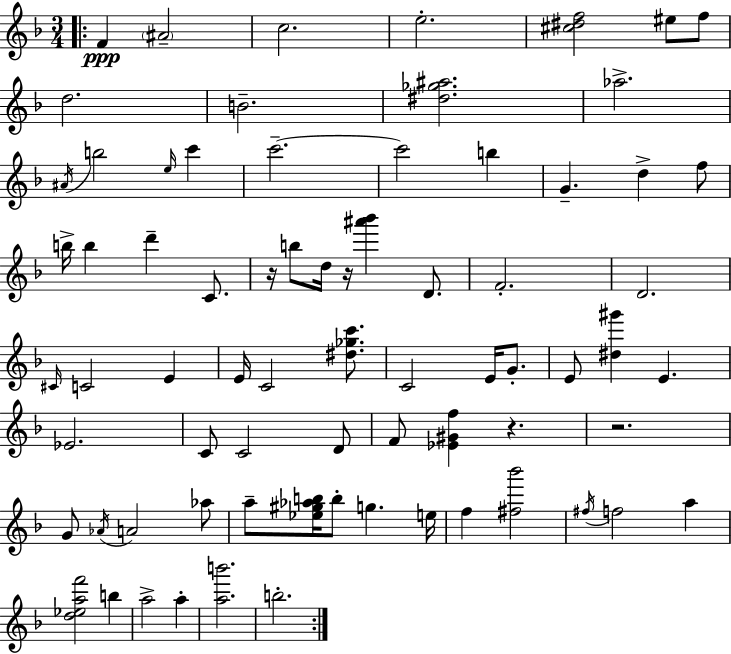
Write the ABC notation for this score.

X:1
T:
M:3/4
L:1/8
K:F
|: !ppp!F2 !tenuto!^A4 | c6 | .e6 | [^c^df]4 ^e f |
d6 | !tenuto!=B6 | [^d_g^a]6 | !accent!_a6 |
{/^A/2} =b4 {e/2} c'2 | !tenuto!c'6- | c'4 =b2 | !tenuto!G3 !accent!d2 f |
!accent!=b/2 =b2 !tenuto!d'2 C3/2 | z/2 =b d/2 z/2 [^a'_b']2 D3/2 | .F6 | D6 |
{^C/2} =C4 E2 | E/2 C4 [^d_gc']3/2 | C4 E/2 .G3/2 | E [^d^g']2 E3 |
_E6 | C C4 D | F [_E^Gf]2 z3 | z6 |
G {/_A/2} =A4 _a | !tenuto!a [_e^g_a=b]/2 .=b =g3 =e/2 | f2 [^fb']4 | {/^f/2} =f4 a2 |
[d_eaf']4 =b2 | !accent!a4 .a2 | [a=b']6 | .=b6 :|